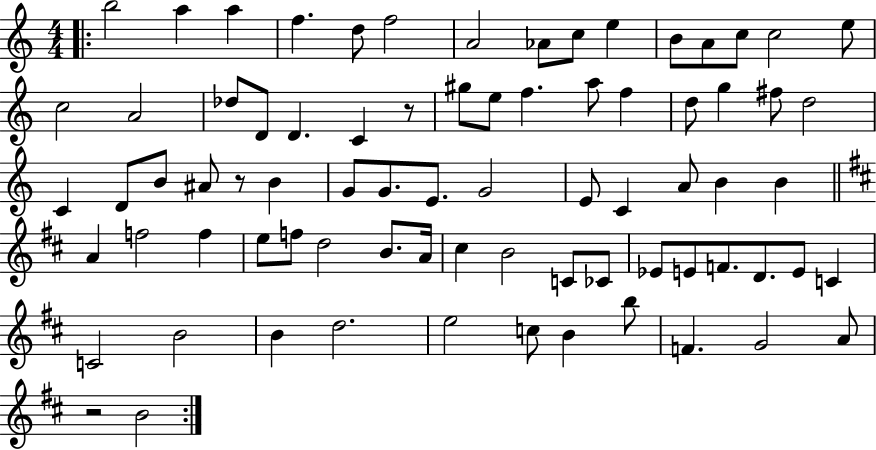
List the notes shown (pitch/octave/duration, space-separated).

B5/h A5/q A5/q F5/q. D5/e F5/h A4/h Ab4/e C5/e E5/q B4/e A4/e C5/e C5/h E5/e C5/h A4/h Db5/e D4/e D4/q. C4/q R/e G#5/e E5/e F5/q. A5/e F5/q D5/e G5/q F#5/e D5/h C4/q D4/e B4/e A#4/e R/e B4/q G4/e G4/e. E4/e. G4/h E4/e C4/q A4/e B4/q B4/q A4/q F5/h F5/q E5/e F5/e D5/h B4/e. A4/s C#5/q B4/h C4/e Cb4/e Eb4/e E4/e F4/e. D4/e. E4/e C4/q C4/h B4/h B4/q D5/h. E5/h C5/e B4/q B5/e F4/q. G4/h A4/e R/h B4/h